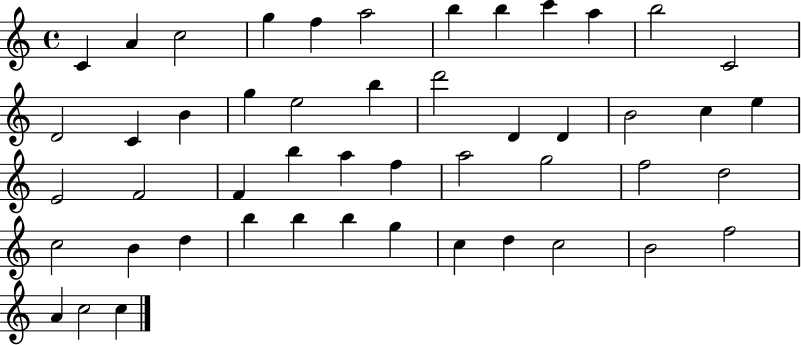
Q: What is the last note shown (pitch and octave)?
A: C5